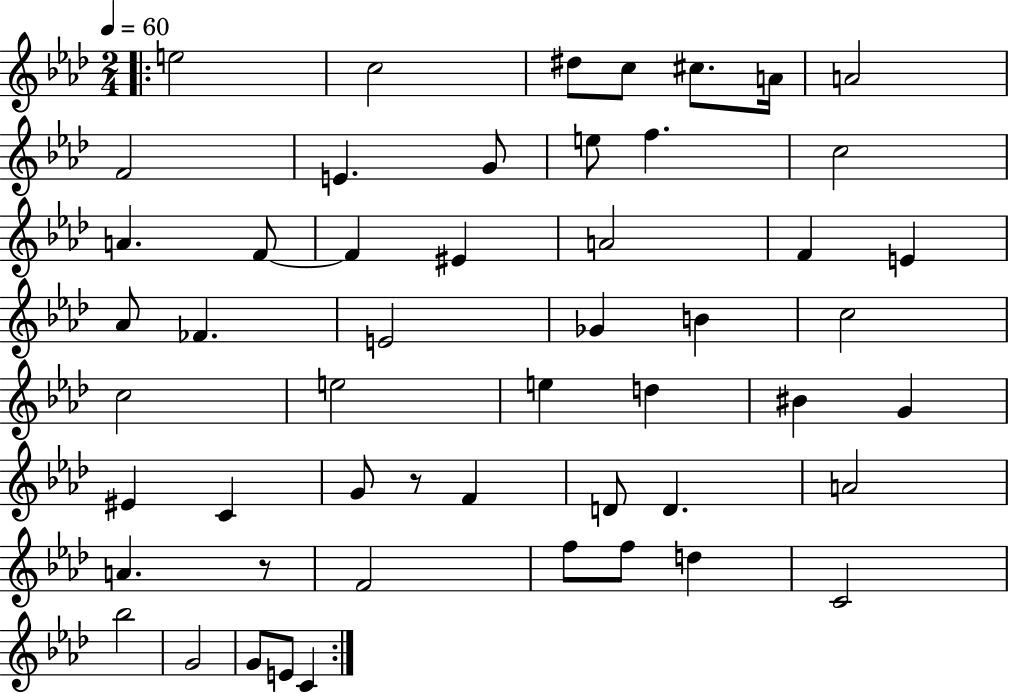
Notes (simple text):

E5/h C5/h D#5/e C5/e C#5/e. A4/s A4/h F4/h E4/q. G4/e E5/e F5/q. C5/h A4/q. F4/e F4/q E#4/q A4/h F4/q E4/q Ab4/e Fb4/q. E4/h Gb4/q B4/q C5/h C5/h E5/h E5/q D5/q B#4/q G4/q E#4/q C4/q G4/e R/e F4/q D4/e D4/q. A4/h A4/q. R/e F4/h F5/e F5/e D5/q C4/h Bb5/h G4/h G4/e E4/e C4/q